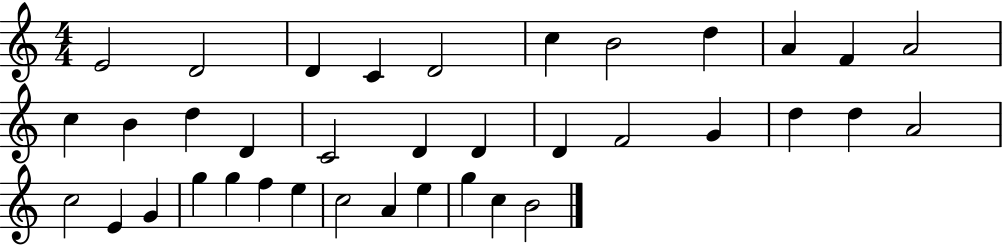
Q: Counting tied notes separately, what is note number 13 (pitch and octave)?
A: B4